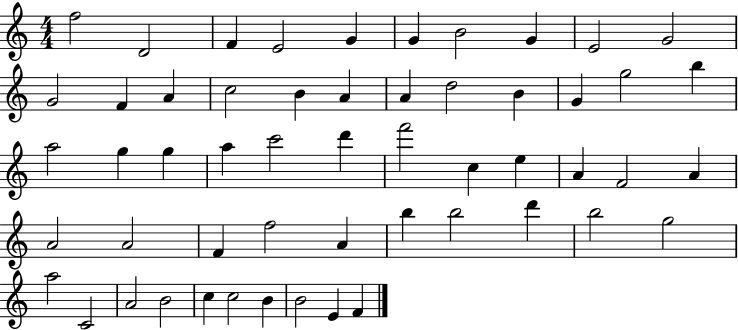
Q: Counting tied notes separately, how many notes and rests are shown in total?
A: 54